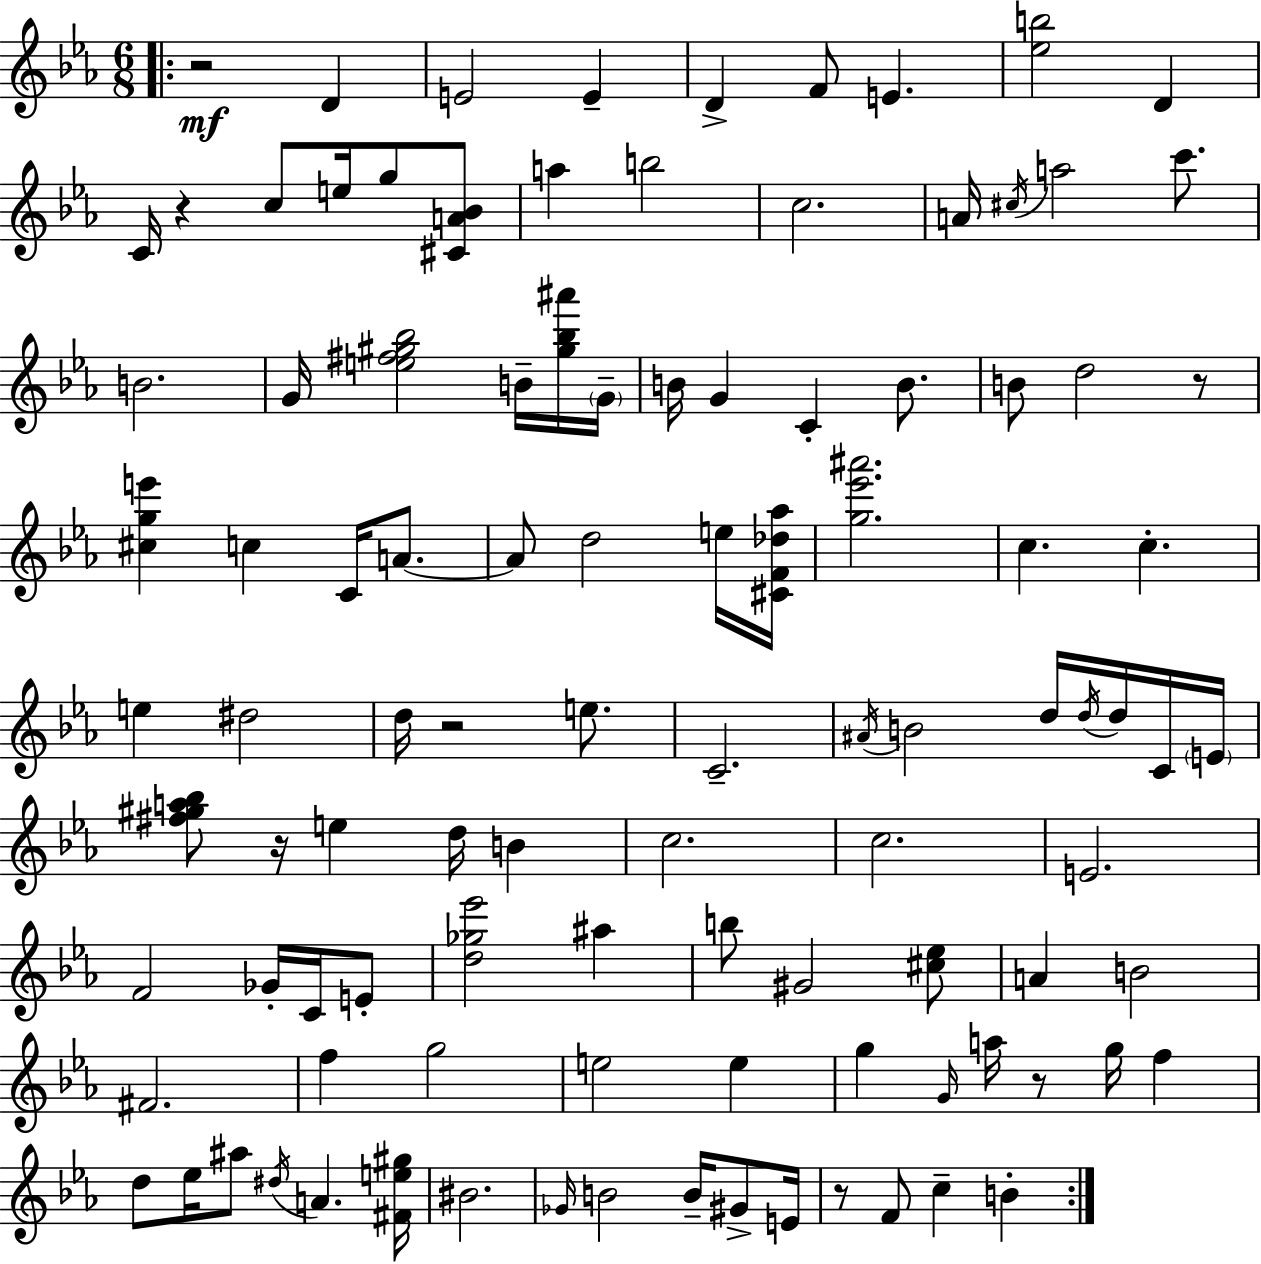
R/h D4/q E4/h E4/q D4/q F4/e E4/q. [Eb5,B5]/h D4/q C4/s R/q C5/e E5/s G5/e [C#4,A4,Bb4]/e A5/q B5/h C5/h. A4/s {C#5/s} A5/h C6/e. B4/h. G4/s [E5,F#5,G#5,Bb5]/h B4/s [G#5,Bb5,A#6]/s G4/s B4/s G4/q C4/q B4/e. B4/e D5/h R/e [C#5,G5,E6]/q C5/q C4/s A4/e. A4/e D5/h E5/s [C#4,F4,Db5,Ab5]/s [G5,Eb6,A#6]/h. C5/q. C5/q. E5/q D#5/h D5/s R/h E5/e. C4/h. {A#4/s} B4/h D5/s {D5/s} D5/s C4/s E4/s [F#5,G#5,A5,Bb5]/e R/s E5/q D5/s B4/q C5/h. C5/h. E4/h. F4/h Gb4/s C4/s E4/e [D5,Gb5,Eb6]/h A#5/q B5/e G#4/h [C#5,Eb5]/e A4/q B4/h F#4/h. F5/q G5/h E5/h E5/q G5/q {G4/s} A5/s R/e G5/s F5/q D5/e Eb5/s A#5/e {D#5/s} A4/q. [F#4,E5,G#5]/s B#4/h. {Gb4/s} B4/h B4/s G#4/e E4/s R/e F4/e C5/q B4/q